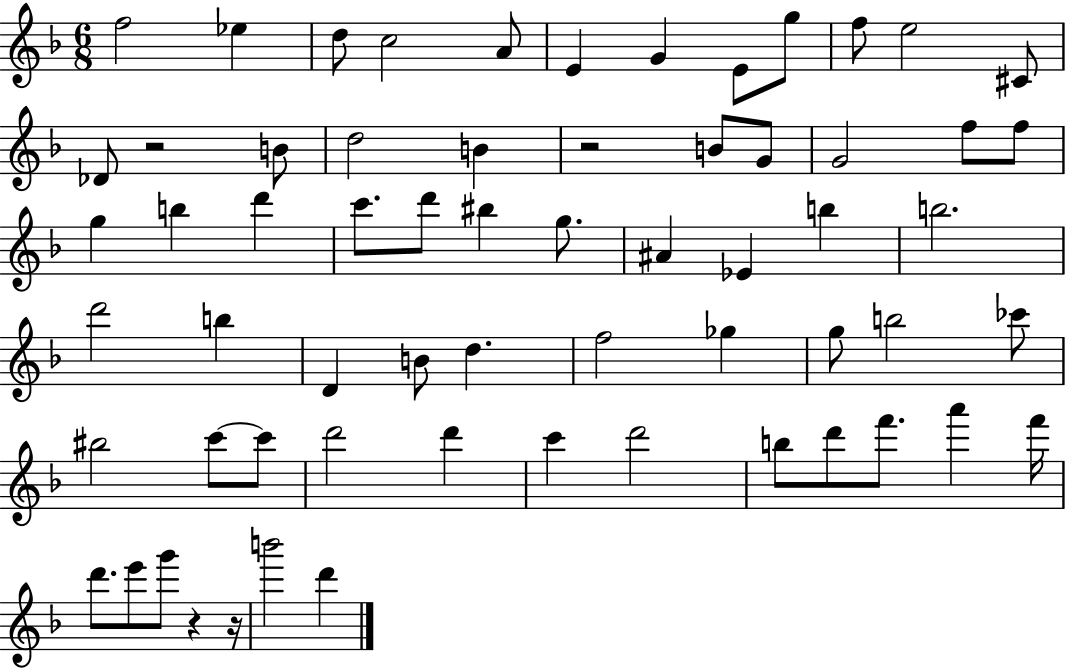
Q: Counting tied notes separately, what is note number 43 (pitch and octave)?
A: B#5